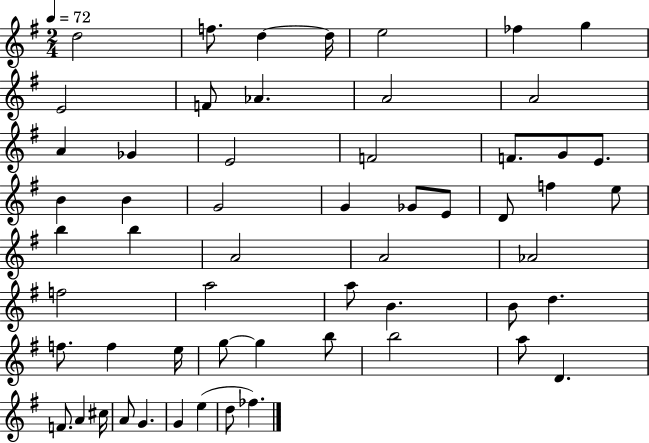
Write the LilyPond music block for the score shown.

{
  \clef treble
  \numericTimeSignature
  \time 2/4
  \key g \major
  \tempo 4 = 72
  d''2 | f''8. d''4~ d''16 | e''2 | fes''4 g''4 | \break e'2 | f'8 aes'4. | a'2 | a'2 | \break a'4 ges'4 | e'2 | f'2 | f'8. g'8 e'8. | \break b'4 b'4 | g'2 | g'4 ges'8 e'8 | d'8 f''4 e''8 | \break b''4 b''4 | a'2 | a'2 | aes'2 | \break f''2 | a''2 | a''8 b'4. | b'8 d''4. | \break f''8. f''4 e''16 | g''8~ g''4 b''8 | b''2 | a''8 d'4. | \break f'8. a'4 cis''16 | a'8 g'4. | g'4 e''4( | d''8 fes''4.) | \break \bar "|."
}